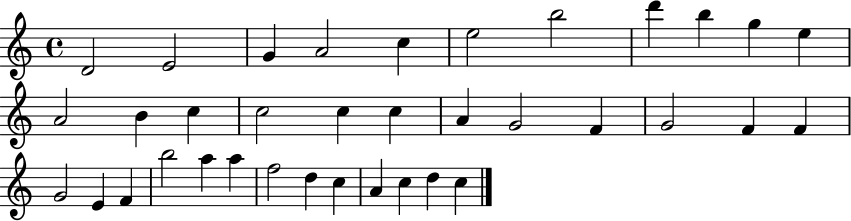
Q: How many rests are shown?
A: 0